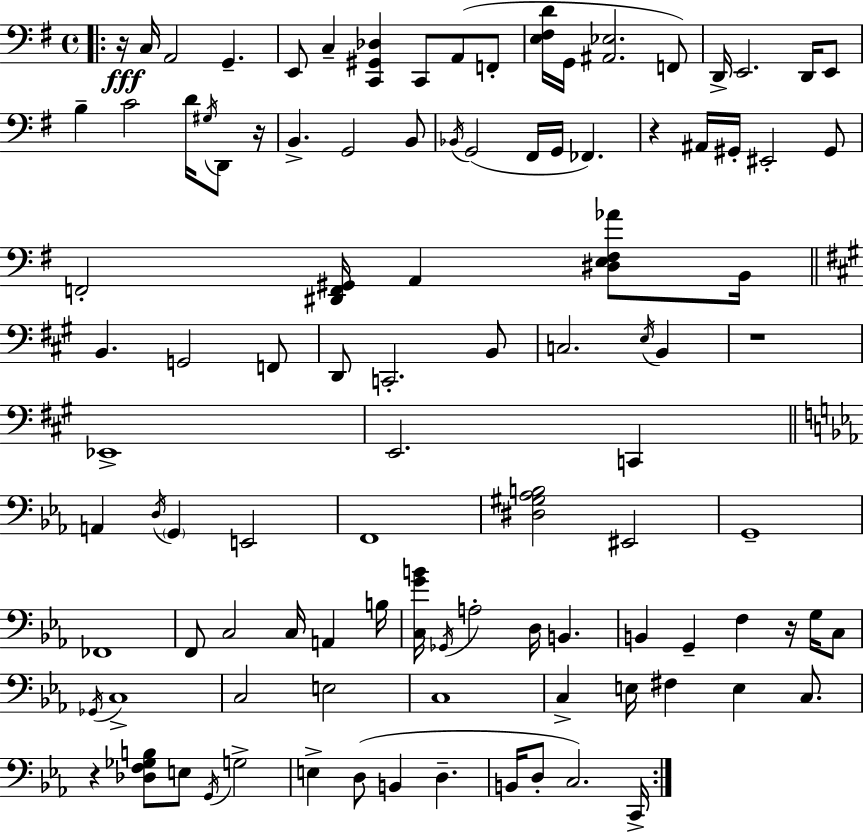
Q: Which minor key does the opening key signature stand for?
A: E minor